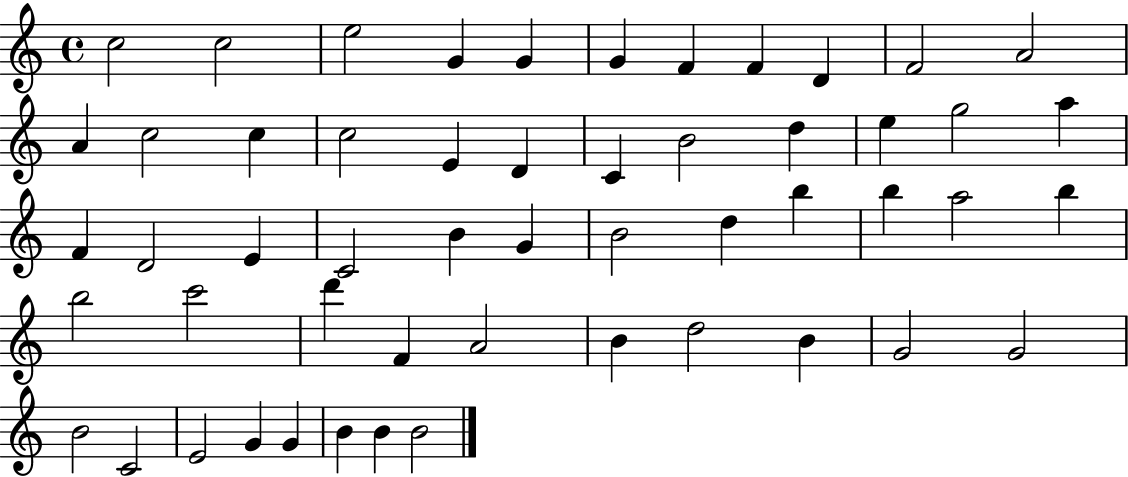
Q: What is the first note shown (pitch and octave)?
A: C5